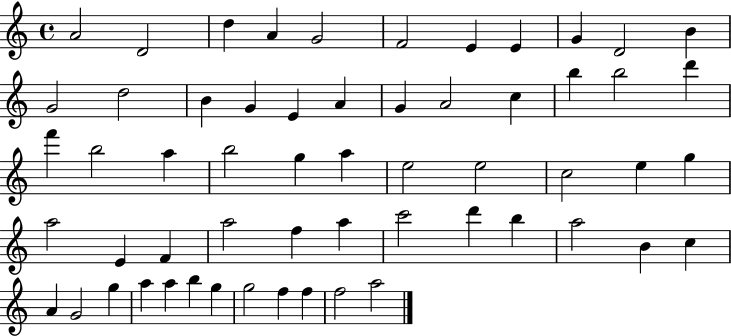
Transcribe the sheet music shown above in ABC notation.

X:1
T:
M:C
L:1/8
K:C
A4 D4 | d2 A2 G4 | F4 E2 E2 | G2 D4 B2 |
G4 d4 | B2 G2 E2 A2 | G2 A4 c2 | b2 b4 d'2 |
f'2 b4 a2 | b4 g2 a2 | e4 e4 | c4 e2 g2 |
a4 E2 F2 | a4 f2 a2 | c'4 d'2 b2 | a4 B2 c2 |
A2 G4 g2 | a2 a2 b2 g2 | g4 f2 f2 | f4 a4 |]